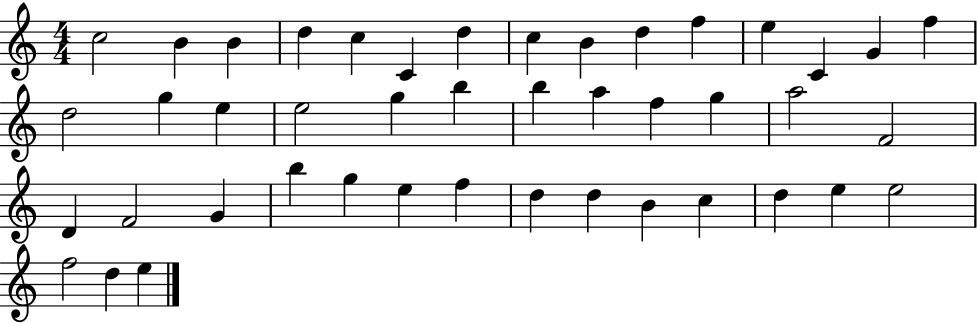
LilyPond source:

{
  \clef treble
  \numericTimeSignature
  \time 4/4
  \key c \major
  c''2 b'4 b'4 | d''4 c''4 c'4 d''4 | c''4 b'4 d''4 f''4 | e''4 c'4 g'4 f''4 | \break d''2 g''4 e''4 | e''2 g''4 b''4 | b''4 a''4 f''4 g''4 | a''2 f'2 | \break d'4 f'2 g'4 | b''4 g''4 e''4 f''4 | d''4 d''4 b'4 c''4 | d''4 e''4 e''2 | \break f''2 d''4 e''4 | \bar "|."
}